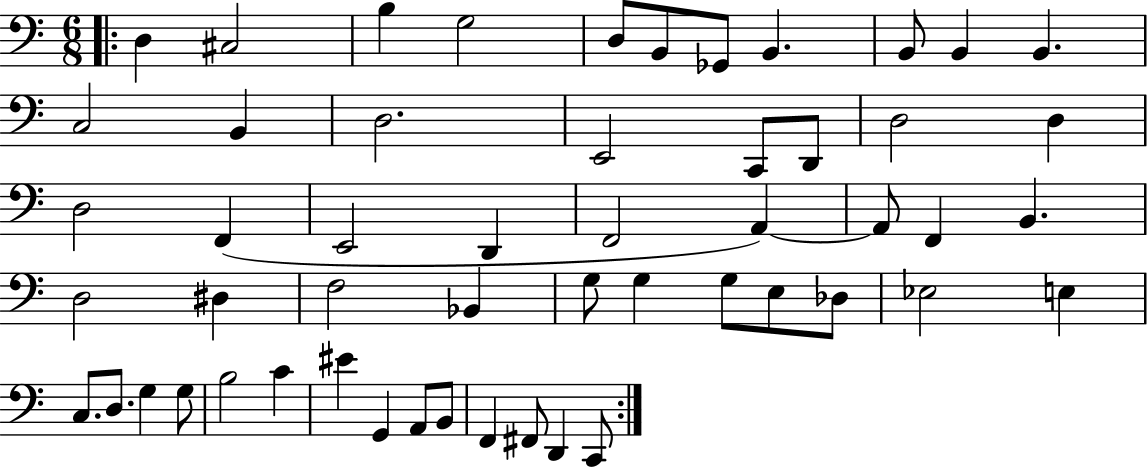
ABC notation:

X:1
T:
M:6/8
L:1/8
K:C clef=bass
|: D,2 ^C,4 | B,2 G,4 | D, B,, _G,, B,,3 | B,, B,,2 B,,3 |
C,4 B,,2 | D,6 | E,,4 C,, D,, | D,4 D,2 |
D,4 (F,,2 | E,,4 D,,2 | F,,4 A,,2-) | A,, F,,2 B,,3 |
D,4 ^D,2 | F,4 _B,,2 | G, G,2 G, E, _D, | _E,4 =E,2 |
C,3/2 D,3/2 G,2 G, | B,4 C2 | ^E2 G,,2 A,, B,, | F,,2 ^F,, D,,2 C,, :|